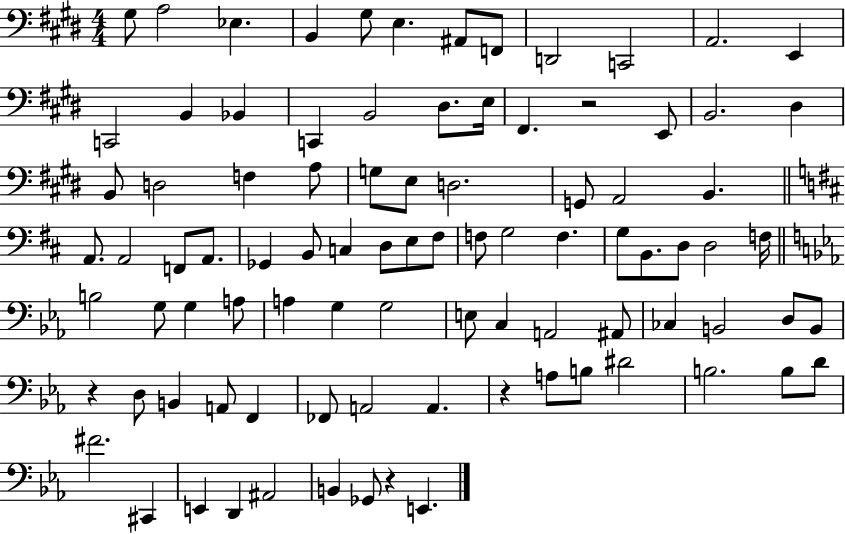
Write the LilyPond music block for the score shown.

{
  \clef bass
  \numericTimeSignature
  \time 4/4
  \key e \major
  gis8 a2 ees4. | b,4 gis8 e4. ais,8 f,8 | d,2 c,2 | a,2. e,4 | \break c,2 b,4 bes,4 | c,4 b,2 dis8. e16 | fis,4. r2 e,8 | b,2. dis4 | \break b,8 d2 f4 a8 | g8 e8 d2. | g,8 a,2 b,4. | \bar "||" \break \key b \minor a,8. a,2 f,8 a,8. | ges,4 b,8 c4 d8 e8 fis8 | f8 g2 f4. | g8 b,8. d8 d2 f16 | \break \bar "||" \break \key ees \major b2 g8 g4 a8 | a4 g4 g2 | e8 c4 a,2 ais,8 | ces4 b,2 d8 b,8 | \break r4 d8 b,4 a,8 f,4 | fes,8 a,2 a,4. | r4 a8 b8 dis'2 | b2. b8 d'8 | \break fis'2. cis,4 | e,4 d,4 ais,2 | b,4 ges,8 r4 e,4. | \bar "|."
}